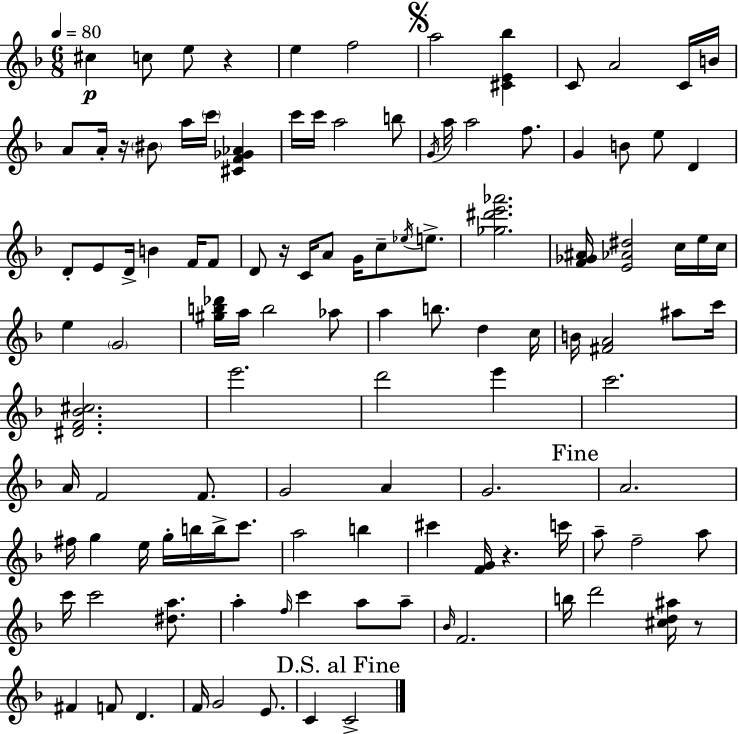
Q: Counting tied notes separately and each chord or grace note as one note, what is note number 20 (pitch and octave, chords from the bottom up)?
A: A5